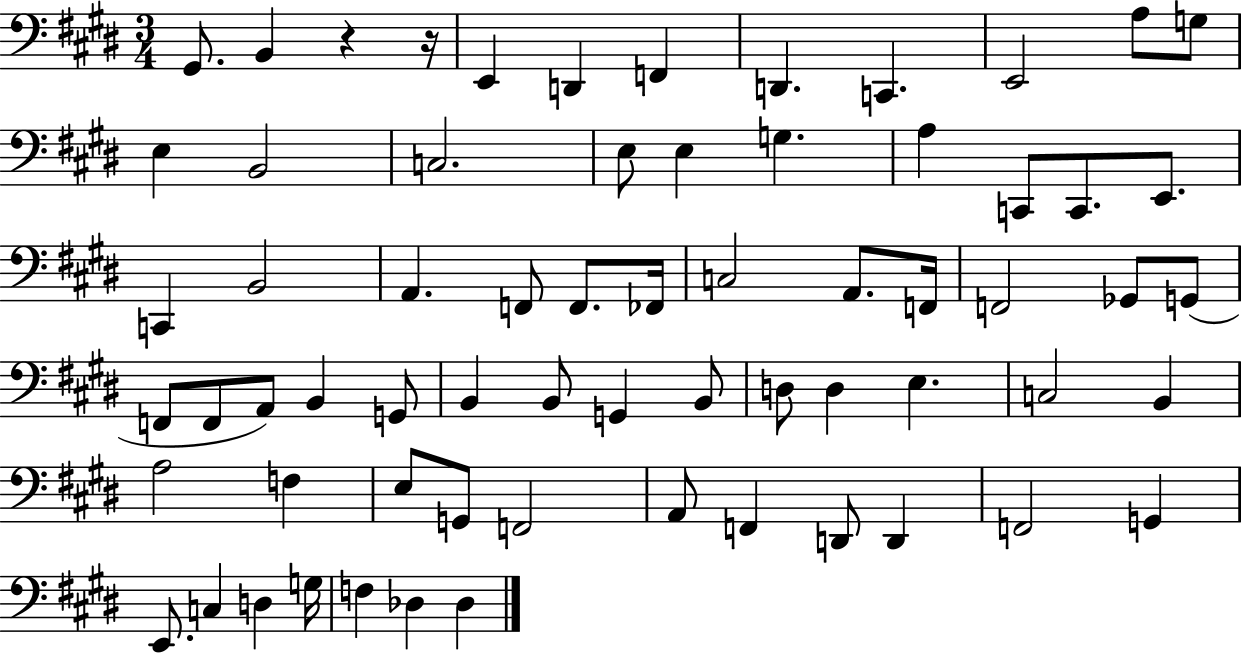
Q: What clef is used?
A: bass